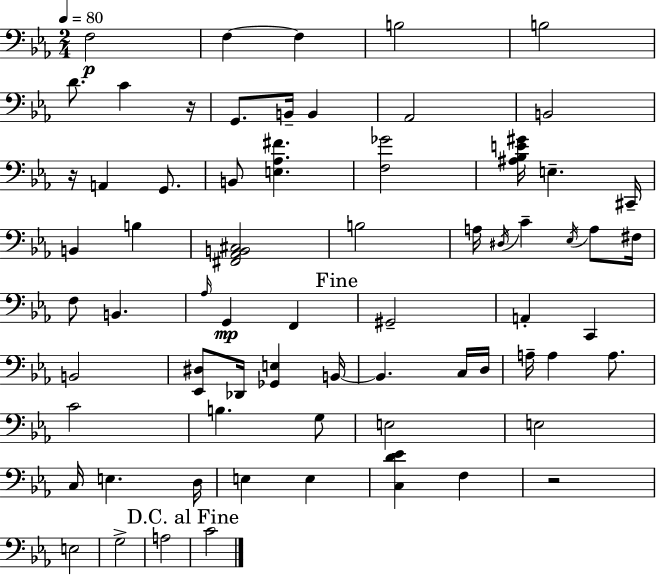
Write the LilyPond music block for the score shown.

{
  \clef bass
  \numericTimeSignature
  \time 2/4
  \key ees \major
  \tempo 4 = 80
  f2\p | f4~ f4 | b2 | b2 | \break d'8. c'4 r16 | g,8. b,16-- b,4 | aes,2 | b,2 | \break r16 a,4 g,8. | b,8 <e aes fis'>4. | <f ges'>2 | <ais bes e' gis'>16 e4.-- cis,16-- | \break b,4 b4 | <fis, aes, b, cis>2 | b2 | a16 \acciaccatura { dis16 } c'4-- \acciaccatura { ees16 } a8 fis16 | \break f8 b,4. | \grace { aes16 }\mp g,4 f,4 | \once \override Score.RehearsalMark.break-visibility = #begin-of-line-invisible \once \override Score.RehearsalMark.self-alignment-X = #RIGHT \mark "Fine" gis,2-- | a,4-. c,4 | \break b,2 | <ees, dis>8 des,16 <ges, e>4 b,16~ | b,4. c16 d16 | a16-- a4 a8. | \break c'2 | b4. g8 | e2 | e2 | \break c16 e4. d16 | e4 e4 | <c d' ees'>4 f4 | r2 | \break e2 | g2-> | a2 | c'2 | \break \once \override Score.RehearsalMark.break-visibility = #begin-of-line-invisible \once \override Score.RehearsalMark.self-alignment-X = #RIGHT \mark "D.C. al Fine" \bar "|."
}